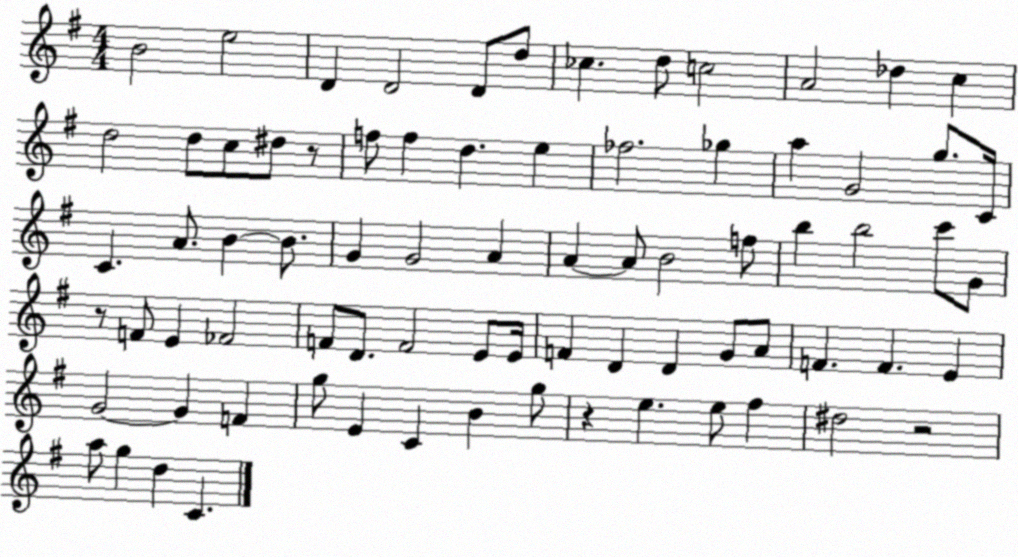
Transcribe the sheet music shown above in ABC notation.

X:1
T:
M:4/4
L:1/8
K:G
B4 e4 | D2 D4 D d | _c3 d =c4 | A4 _d2 c2 |
d4 d c ^d z | =f =f2 d3 e2 | _f6 _g2 | a2 G4 g3/2 C/2 |
C3 A3/2 B2- B3/2 | G2 G4 A2 | A2- A B4 =f | b2 b4 c' G |
z =F E2 _F4 | =F D3/2 =F4 E E/2 | =F2 D2 D2 G A | =F3 =F3 E2 |
G4- G2 =F2 | g E2 C2 B2 g | z2 e3 e f2 | ^d4 z4 |
a g2 d2 C3 |]